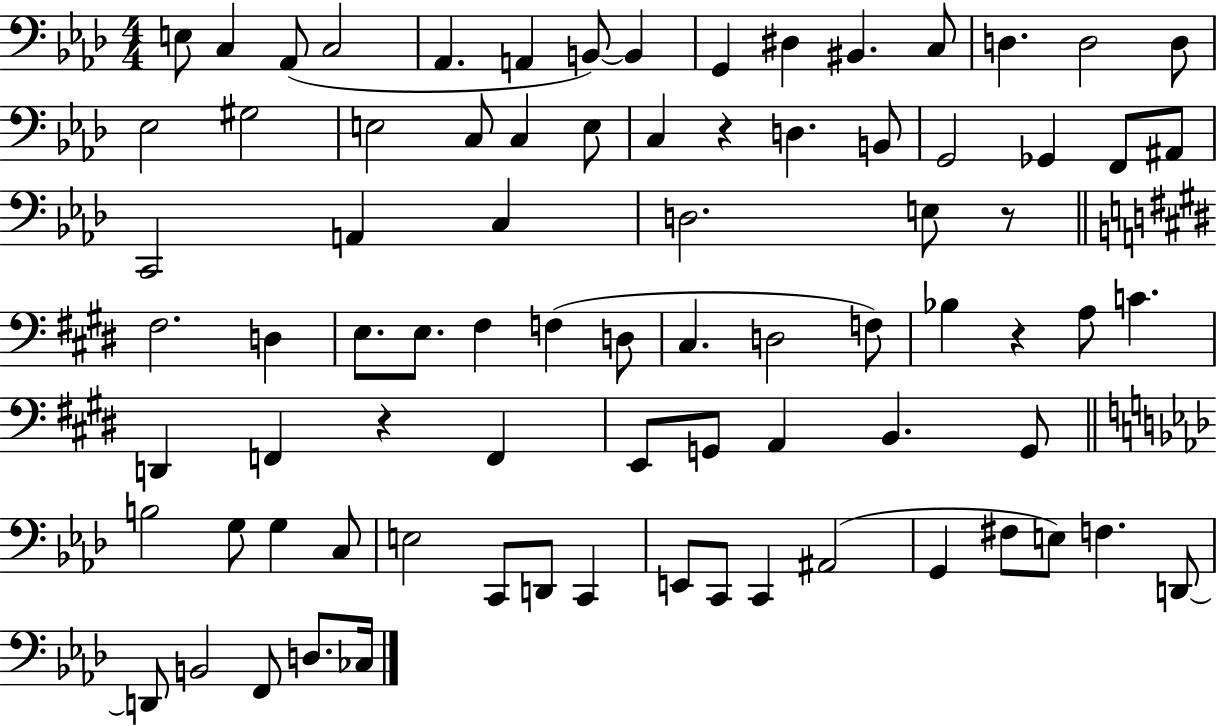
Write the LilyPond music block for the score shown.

{
  \clef bass
  \numericTimeSignature
  \time 4/4
  \key aes \major
  e8 c4 aes,8( c2 | aes,4. a,4 b,8~) b,4 | g,4 dis4 bis,4. c8 | d4. d2 d8 | \break ees2 gis2 | e2 c8 c4 e8 | c4 r4 d4. b,8 | g,2 ges,4 f,8 ais,8 | \break c,2 a,4 c4 | d2. e8 r8 | \bar "||" \break \key e \major fis2. d4 | e8. e8. fis4 f4( d8 | cis4. d2 f8) | bes4 r4 a8 c'4. | \break d,4 f,4 r4 f,4 | e,8 g,8 a,4 b,4. g,8 | \bar "||" \break \key aes \major b2 g8 g4 c8 | e2 c,8 d,8 c,4 | e,8 c,8 c,4 ais,2( | g,4 fis8 e8) f4. d,8~ | \break d,8 b,2 f,8 d8. ces16 | \bar "|."
}